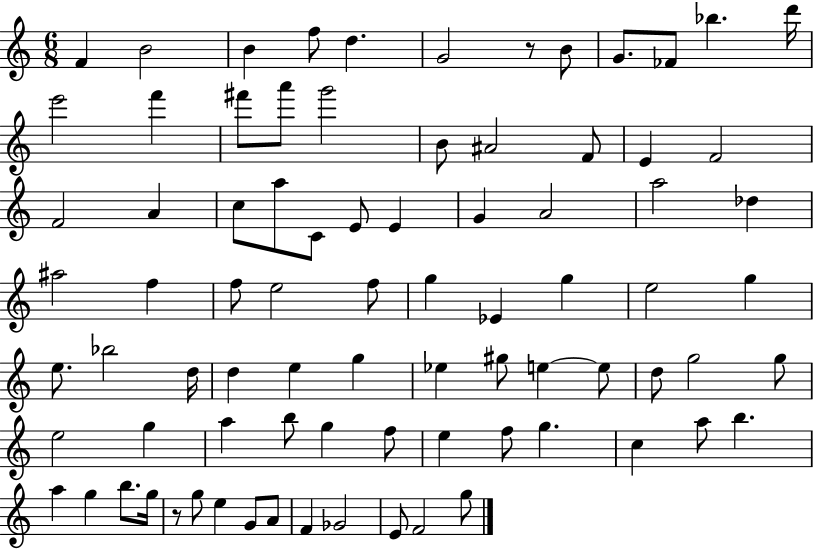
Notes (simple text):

F4/q B4/h B4/q F5/e D5/q. G4/h R/e B4/e G4/e. Fb4/e Bb5/q. D6/s E6/h F6/q F#6/e A6/e G6/h B4/e A#4/h F4/e E4/q F4/h F4/h A4/q C5/e A5/e C4/e E4/e E4/q G4/q A4/h A5/h Db5/q A#5/h F5/q F5/e E5/h F5/e G5/q Eb4/q G5/q E5/h G5/q E5/e. Bb5/h D5/s D5/q E5/q G5/q Eb5/q G#5/e E5/q E5/e D5/e G5/h G5/e E5/h G5/q A5/q B5/e G5/q F5/e E5/q F5/e G5/q. C5/q A5/e B5/q. A5/q G5/q B5/e. G5/s R/e G5/e E5/q G4/e A4/e F4/q Gb4/h E4/e F4/h G5/e